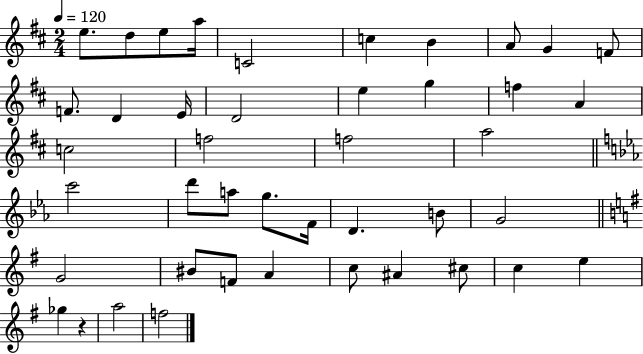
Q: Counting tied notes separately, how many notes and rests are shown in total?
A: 43